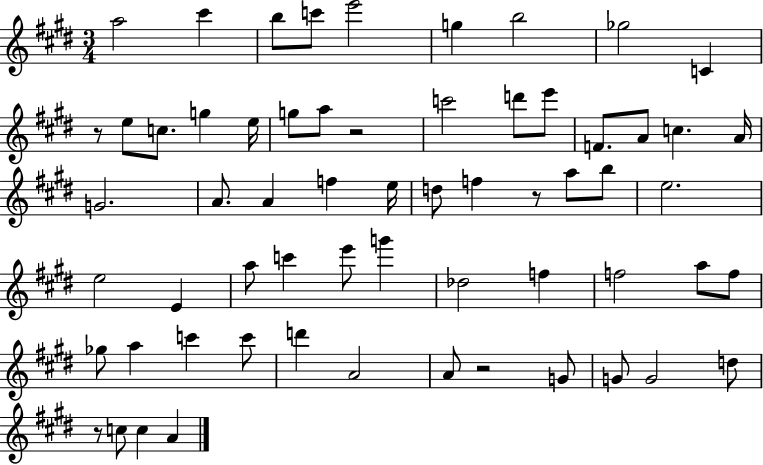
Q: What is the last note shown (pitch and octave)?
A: A4